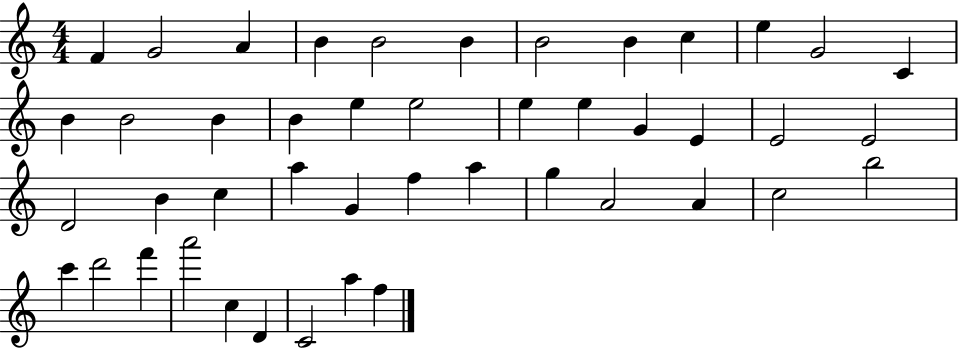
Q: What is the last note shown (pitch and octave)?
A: F5